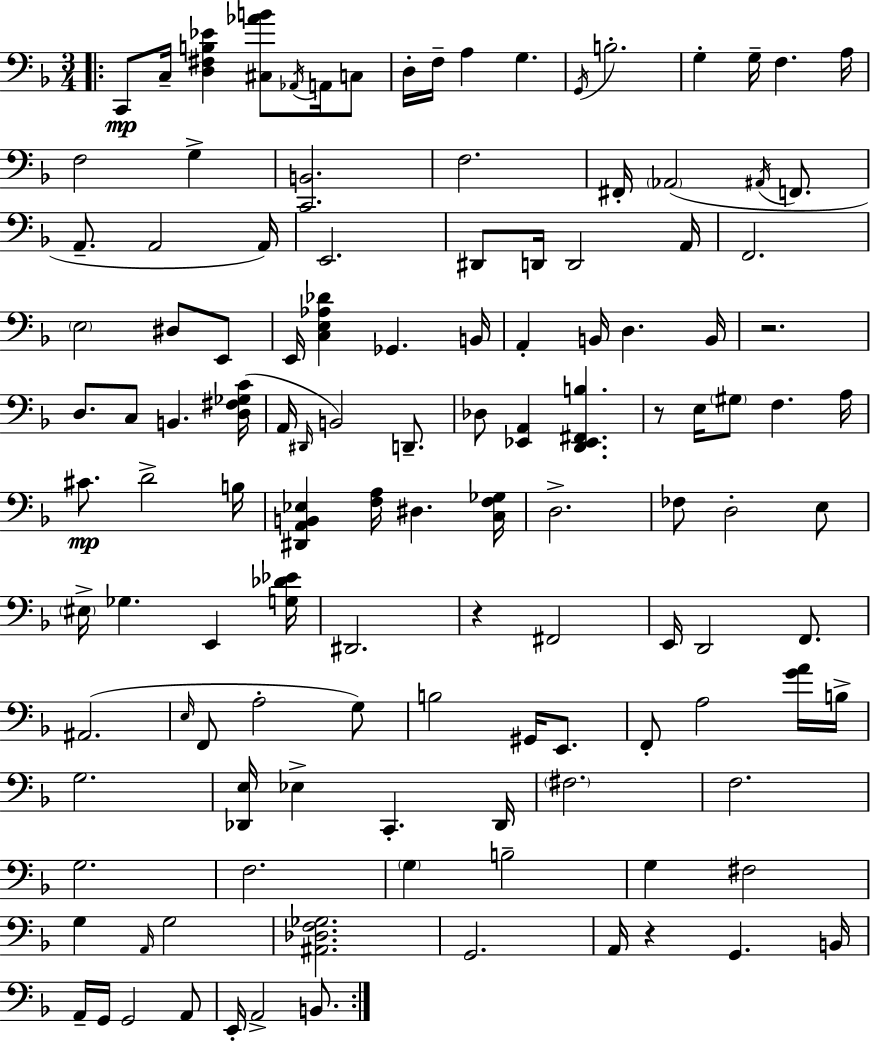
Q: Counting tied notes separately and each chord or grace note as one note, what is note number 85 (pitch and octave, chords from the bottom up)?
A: G3